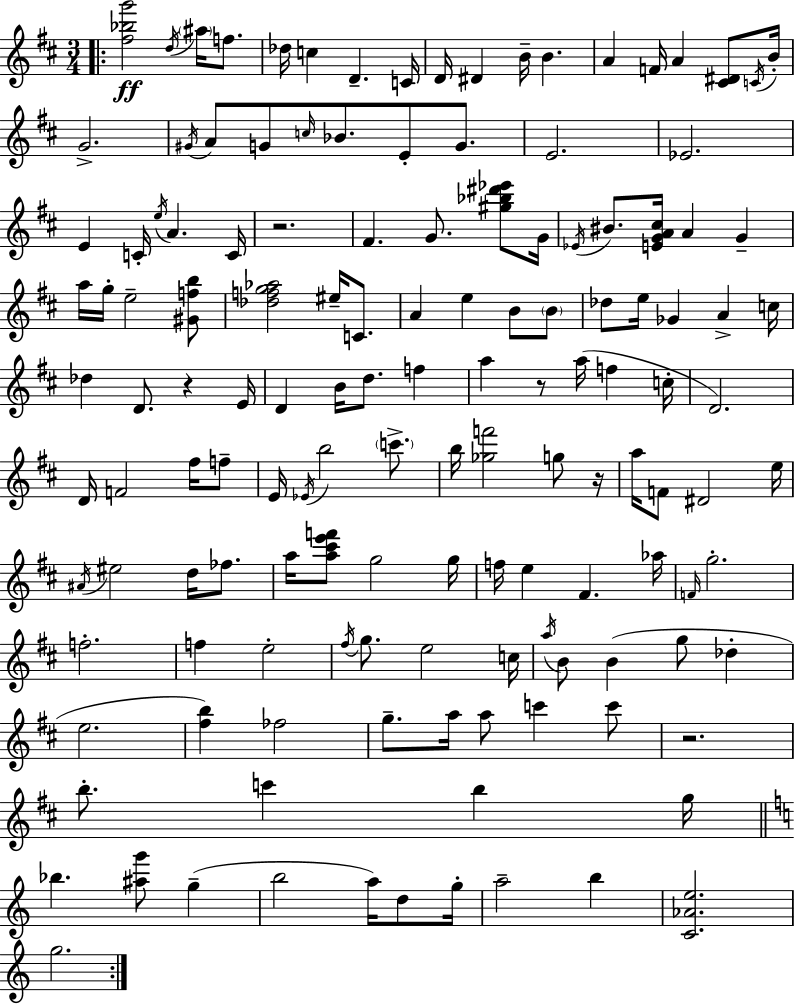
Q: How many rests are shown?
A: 5